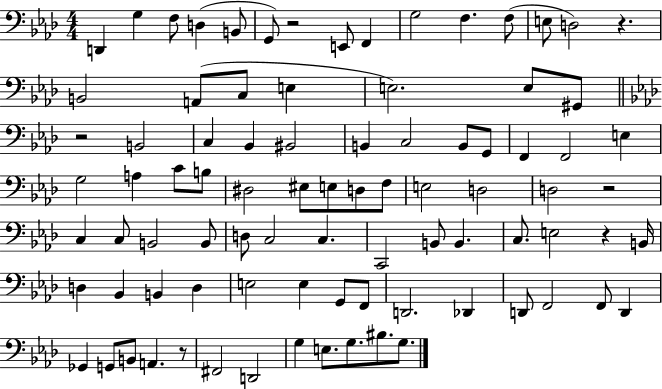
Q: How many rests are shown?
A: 6